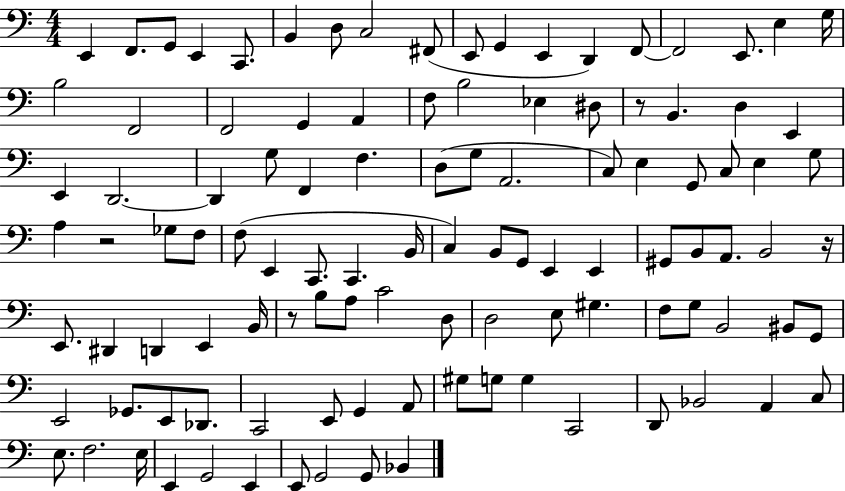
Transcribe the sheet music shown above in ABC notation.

X:1
T:
M:4/4
L:1/8
K:C clef=bass
E,,2 F,,3/2 G,, E,,2 C,,3/2 | B,,2 D, C,4 (^F,, | E,, G,,2 E,,2 D,,2) F,,- | F,,4 E,,3/2 E,2 G,/2 |
B,4 F,,4 | F,,4 G,,2 A,,2 | F, B,4 _E,2 ^D, | z B,,3 D,2 E,,2 |
E,,2 D,,6- | D,,2 G, F,,2 F,3 | (D, G, A,,6 | C,) E,2 G,, C, E,2 G, |
A,2 z4 _G, F, | (F, E,,2 C,,3/2 C,,3 B,,/2 | C,2) B,, G,, E,,2 E,,2 | ^G,, B,, A,,3/2 B,,4 z/2 |
E,,3/2 ^D,,2 =D,,2 E,,2 B,,/2 | z B, A, C4 D, | D,4 E, ^G,3 | F, G, B,,4 ^B,, G,, |
E,,4 _G,,3/2 E,, _D,,3/2 | C,,4 E,, G,,2 A,, | ^G, =G, =G,2 C,,4 | D,, _B,,4 A,,2 C, |
E,3/2 F,6 E,/2 | E,,2 G,,4 E,,2 | E,, G,,4 G,, _B,,2 |]